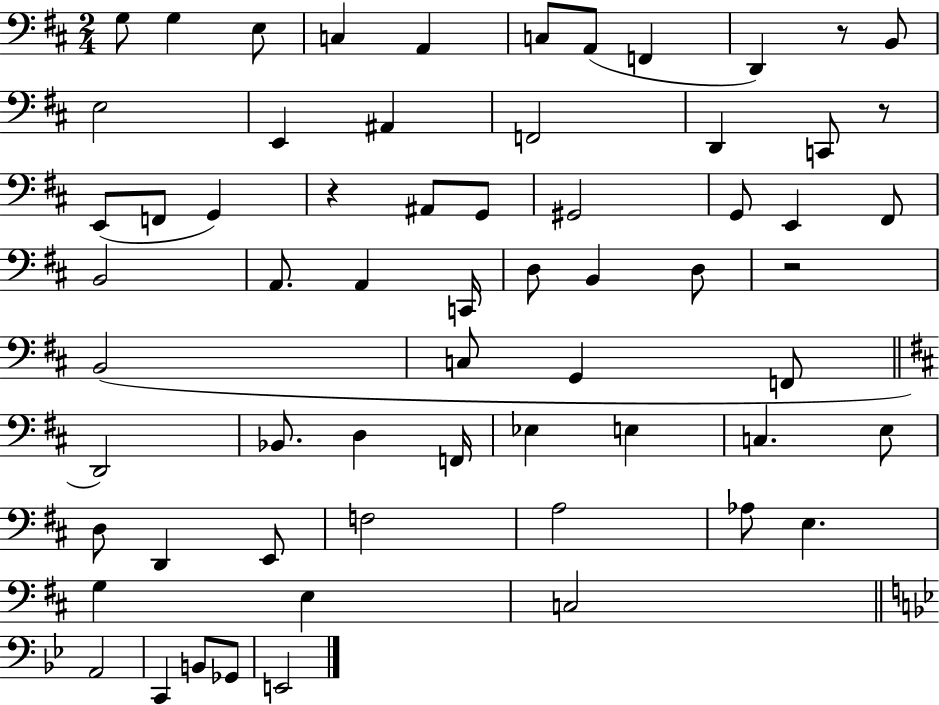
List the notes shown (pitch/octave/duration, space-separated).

G3/e G3/q E3/e C3/q A2/q C3/e A2/e F2/q D2/q R/e B2/e E3/h E2/q A#2/q F2/h D2/q C2/e R/e E2/e F2/e G2/q R/q A#2/e G2/e G#2/h G2/e E2/q F#2/e B2/h A2/e. A2/q C2/s D3/e B2/q D3/e R/h B2/h C3/e G2/q F2/e D2/h Bb2/e. D3/q F2/s Eb3/q E3/q C3/q. E3/e D3/e D2/q E2/e F3/h A3/h Ab3/e E3/q. G3/q E3/q C3/h A2/h C2/q B2/e Gb2/e E2/h